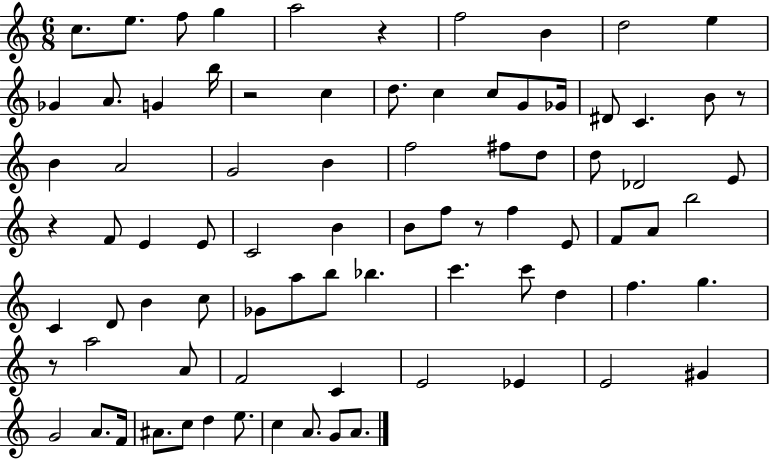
{
  \clef treble
  \numericTimeSignature
  \time 6/8
  \key c \major
  c''8. e''8. f''8 g''4 | a''2 r4 | f''2 b'4 | d''2 e''4 | \break ges'4 a'8. g'4 b''16 | r2 c''4 | d''8. c''4 c''8 g'8 ges'16 | dis'8 c'4. b'8 r8 | \break b'4 a'2 | g'2 b'4 | f''2 fis''8 d''8 | d''8 des'2 e'8 | \break r4 f'8 e'4 e'8 | c'2 b'4 | b'8 f''8 r8 f''4 e'8 | f'8 a'8 b''2 | \break c'4 d'8 b'4 c''8 | ges'8 a''8 b''8 bes''4. | c'''4. c'''8 d''4 | f''4. g''4. | \break r8 a''2 a'8 | f'2 c'4 | e'2 ees'4 | e'2 gis'4 | \break g'2 a'8. f'16 | ais'8. c''8 d''4 e''8. | c''4 a'8. g'8 a'8. | \bar "|."
}